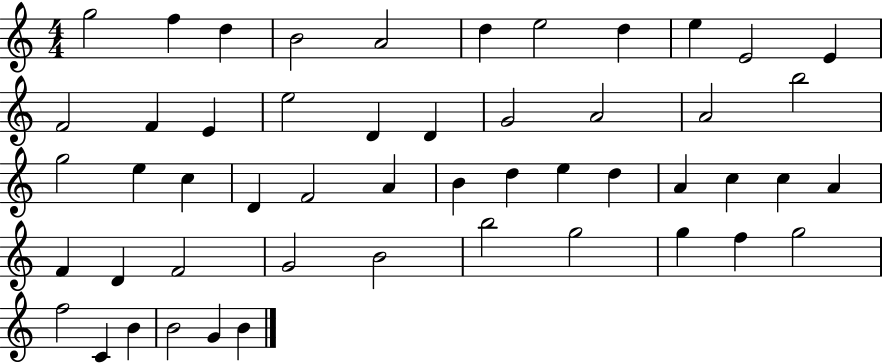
{
  \clef treble
  \numericTimeSignature
  \time 4/4
  \key c \major
  g''2 f''4 d''4 | b'2 a'2 | d''4 e''2 d''4 | e''4 e'2 e'4 | \break f'2 f'4 e'4 | e''2 d'4 d'4 | g'2 a'2 | a'2 b''2 | \break g''2 e''4 c''4 | d'4 f'2 a'4 | b'4 d''4 e''4 d''4 | a'4 c''4 c''4 a'4 | \break f'4 d'4 f'2 | g'2 b'2 | b''2 g''2 | g''4 f''4 g''2 | \break f''2 c'4 b'4 | b'2 g'4 b'4 | \bar "|."
}